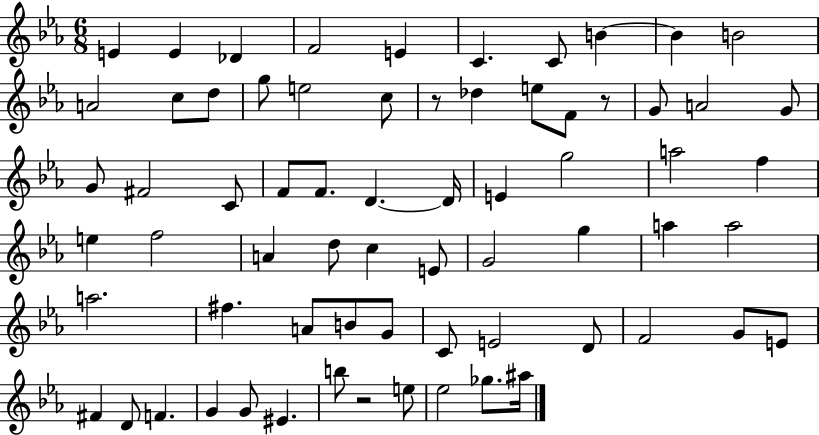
E4/q E4/q Db4/q F4/h E4/q C4/q. C4/e B4/q B4/q B4/h A4/h C5/e D5/e G5/e E5/h C5/e R/e Db5/q E5/e F4/e R/e G4/e A4/h G4/e G4/e F#4/h C4/e F4/e F4/e. D4/q. D4/s E4/q G5/h A5/h F5/q E5/q F5/h A4/q D5/e C5/q E4/e G4/h G5/q A5/q A5/h A5/h. F#5/q. A4/e B4/e G4/e C4/e E4/h D4/e F4/h G4/e E4/e F#4/q D4/e F4/q. G4/q G4/e E#4/q. B5/e R/h E5/e Eb5/h Gb5/e. A#5/s